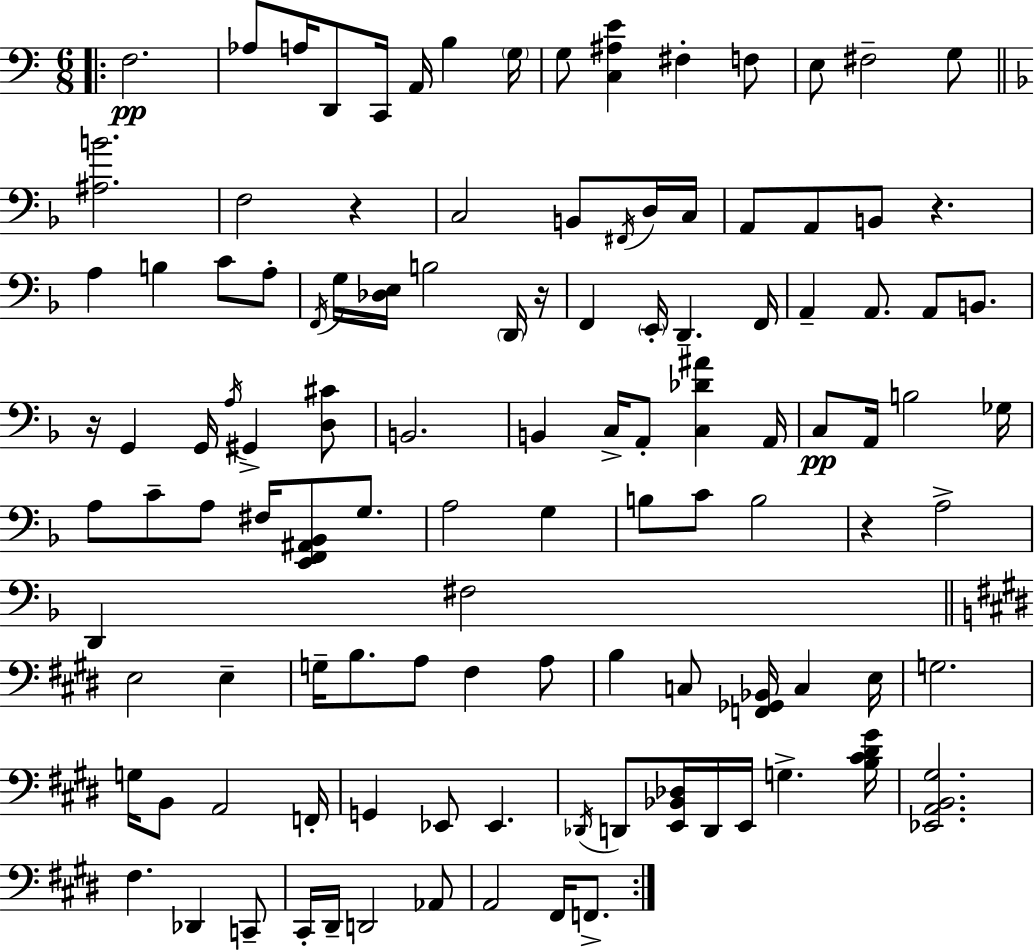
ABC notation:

X:1
T:
M:6/8
L:1/8
K:Am clef=bass
|: !pp!F,6 | _A, =A,/2 D,, C,,/2 =A,,/2 B,2 G,/2 | G, [C,^A,E]2 .^F,2 =F, | E, !tenuto!^F,4 G, ||
K:Dm clef=bass
[^A,=B]6 | F,4 z2 | C,4 =B,, {/^F,,/2} D,/2 C,/2 | A,, A,, =B,, z3 |
A,2 =B,2 C .A, | {/F,,/2} G,/2 [_D,E,]/2 =B,4 =D,,/2 z/2 | F,,2 .E,,/2 !tenuto!D,,3 F,,/2 | !tenuto!A,,2 A,,3/2 A,, =B,,3/2 |
z/2 G,,2 G,,/2 {/A,/2} !accent!^G,,2 [D,^C] | =B,,6 | =B,,2 !accent!C,/2 .A,, [C,_D^A]2 =A,,/2 | !pp!C, A,,/2 =B,4 _G,/2 |
A, !tenuto!C A, ^F,/2 [E,,=F,,^A,,B,,] G,3/2 | A,4 G,2 | =B, C =B,4 | z2 !accent!A,4 |
D,,2 ^F,4 ||
K:E clef=bass
E,4 !tenuto!E,2 | !tenuto!=G,/2 B,3/2 A, F,2 A, | B,2 =C, [=F,,_G,,_B,,]/2 =C,2 E,/2 | =G,6 |
=G,/2 B,, A,,4 .=F,,/2 | =G,,2 _E,, _E,,3 | {/_D,,/2} =D,, [E,,_B,,_D,]/2 =D,,/2 E,,/2 !accent!=G,3 [=B,C^D^G]/2 | [_E,,A,,B,,G,]6 |
F,3 _D,,2 !tenuto!=C,, | .C,,/2 !tenuto!D,,/2 =D,,4 _A,, | A,,4 F,,/2 !accent!=F,,3/2 :|